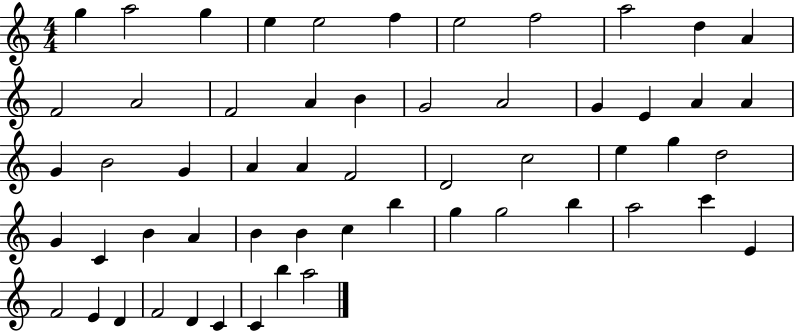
{
  \clef treble
  \numericTimeSignature
  \time 4/4
  \key c \major
  g''4 a''2 g''4 | e''4 e''2 f''4 | e''2 f''2 | a''2 d''4 a'4 | \break f'2 a'2 | f'2 a'4 b'4 | g'2 a'2 | g'4 e'4 a'4 a'4 | \break g'4 b'2 g'4 | a'4 a'4 f'2 | d'2 c''2 | e''4 g''4 d''2 | \break g'4 c'4 b'4 a'4 | b'4 b'4 c''4 b''4 | g''4 g''2 b''4 | a''2 c'''4 e'4 | \break f'2 e'4 d'4 | f'2 d'4 c'4 | c'4 b''4 a''2 | \bar "|."
}